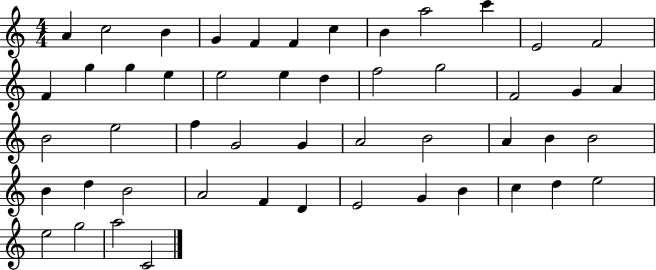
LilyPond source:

{
  \clef treble
  \numericTimeSignature
  \time 4/4
  \key c \major
  a'4 c''2 b'4 | g'4 f'4 f'4 c''4 | b'4 a''2 c'''4 | e'2 f'2 | \break f'4 g''4 g''4 e''4 | e''2 e''4 d''4 | f''2 g''2 | f'2 g'4 a'4 | \break b'2 e''2 | f''4 g'2 g'4 | a'2 b'2 | a'4 b'4 b'2 | \break b'4 d''4 b'2 | a'2 f'4 d'4 | e'2 g'4 b'4 | c''4 d''4 e''2 | \break e''2 g''2 | a''2 c'2 | \bar "|."
}